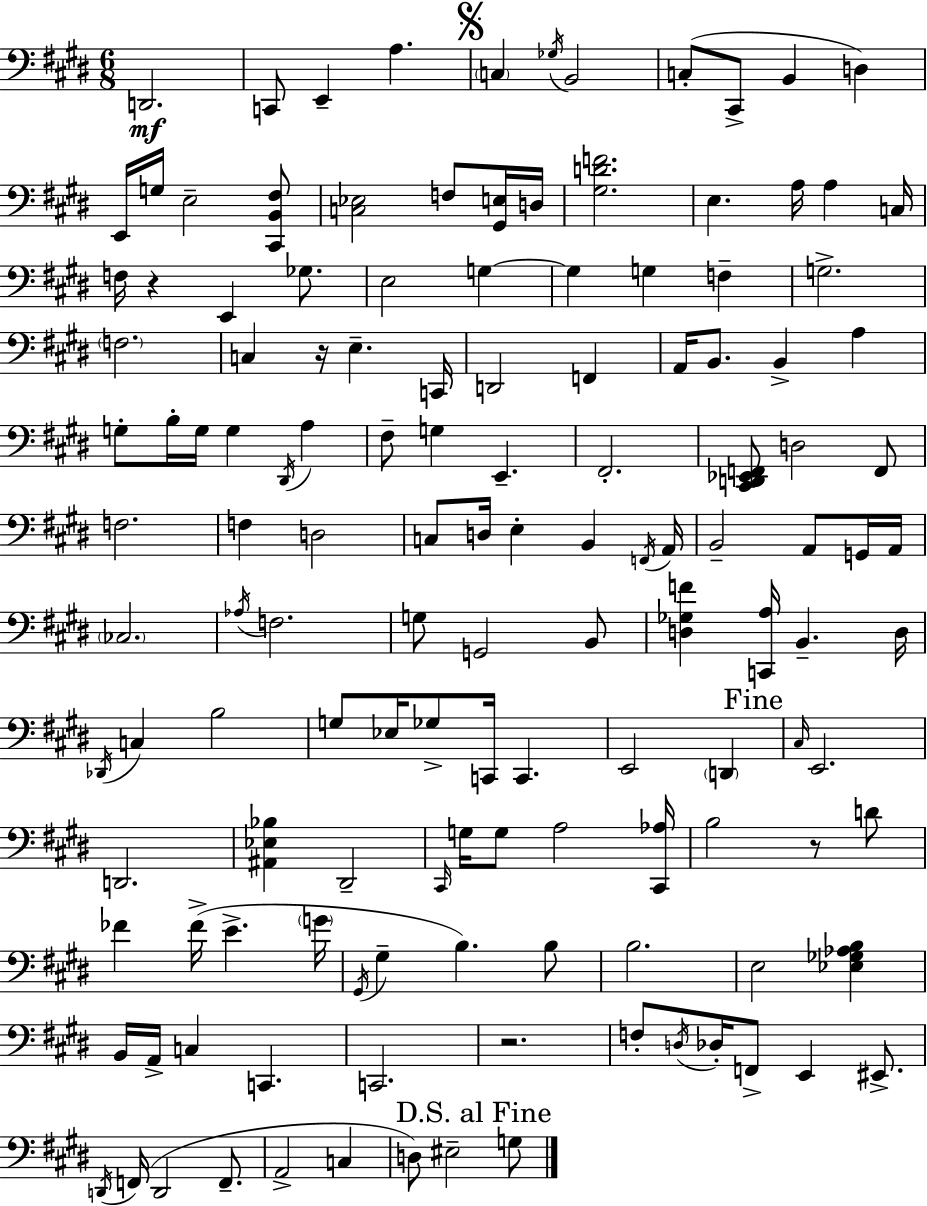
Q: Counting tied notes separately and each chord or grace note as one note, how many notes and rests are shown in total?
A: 136